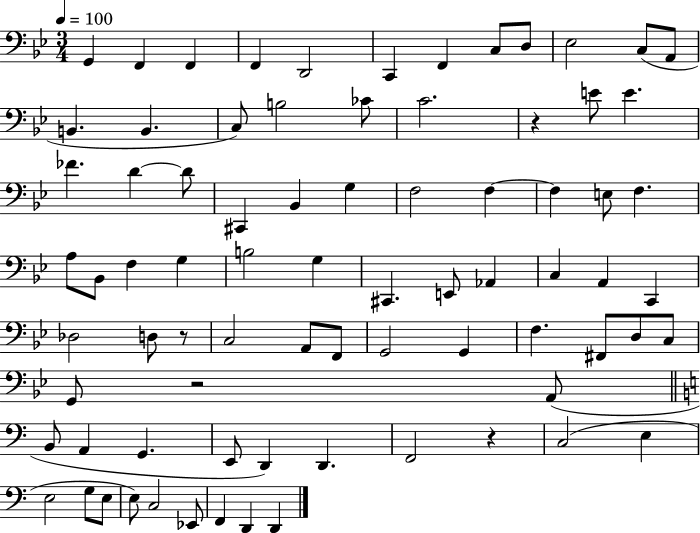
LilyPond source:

{
  \clef bass
  \numericTimeSignature
  \time 3/4
  \key bes \major
  \tempo 4 = 100
  g,4 f,4 f,4 | f,4 d,2 | c,4 f,4 c8 d8 | ees2 c8( a,8 | \break b,4. b,4. | c8) b2 ces'8 | c'2. | r4 e'8 e'4. | \break fes'4. d'4~ d'8 | cis,4 bes,4 g4 | f2 f4~ | f4 e8 f4. | \break a8 bes,8 f4 g4 | b2 g4 | cis,4. e,8 aes,4 | c4 a,4 c,4 | \break des2 d8 r8 | c2 a,8 f,8 | g,2 g,4 | f4. fis,8 d8 c8 | \break g,8 r2 a,8( | \bar "||" \break \key c \major b,8 a,4 g,4. | e,8 d,4) d,4. | f,2 r4 | c2( e4 | \break e2 g8 e8 | e8) c2 ees,8 | f,4 d,4 d,4 | \bar "|."
}